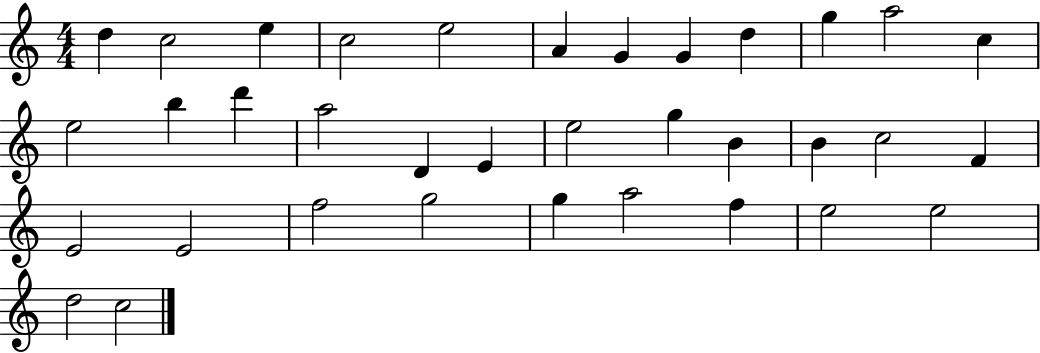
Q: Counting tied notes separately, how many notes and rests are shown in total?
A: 35